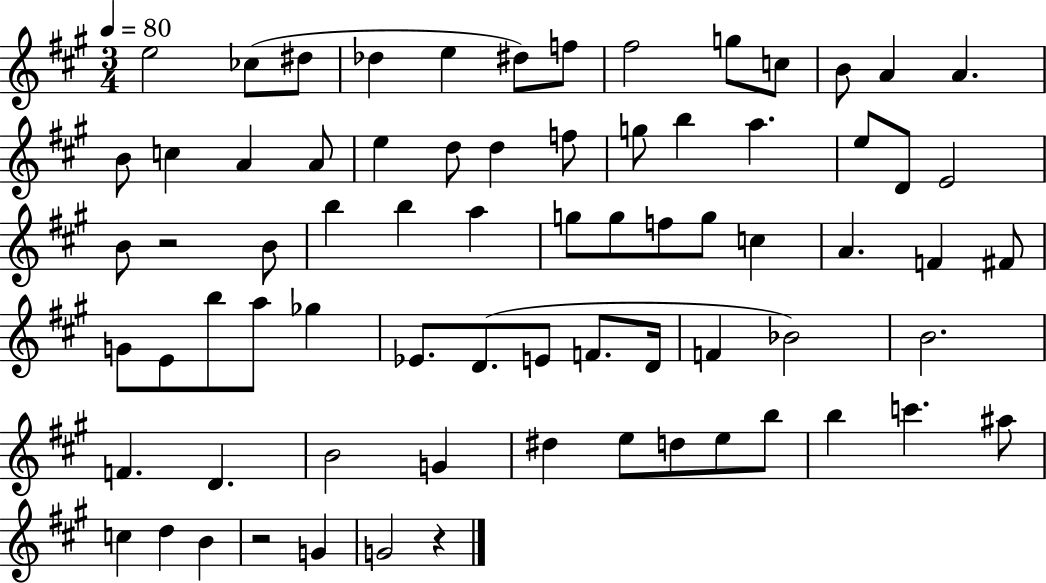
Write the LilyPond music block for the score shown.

{
  \clef treble
  \numericTimeSignature
  \time 3/4
  \key a \major
  \tempo 4 = 80
  e''2 ces''8( dis''8 | des''4 e''4 dis''8) f''8 | fis''2 g''8 c''8 | b'8 a'4 a'4. | \break b'8 c''4 a'4 a'8 | e''4 d''8 d''4 f''8 | g''8 b''4 a''4. | e''8 d'8 e'2 | \break b'8 r2 b'8 | b''4 b''4 a''4 | g''8 g''8 f''8 g''8 c''4 | a'4. f'4 fis'8 | \break g'8 e'8 b''8 a''8 ges''4 | ees'8. d'8.( e'8 f'8. d'16 | f'4 bes'2) | b'2. | \break f'4. d'4. | b'2 g'4 | dis''4 e''8 d''8 e''8 b''8 | b''4 c'''4. ais''8 | \break c''4 d''4 b'4 | r2 g'4 | g'2 r4 | \bar "|."
}